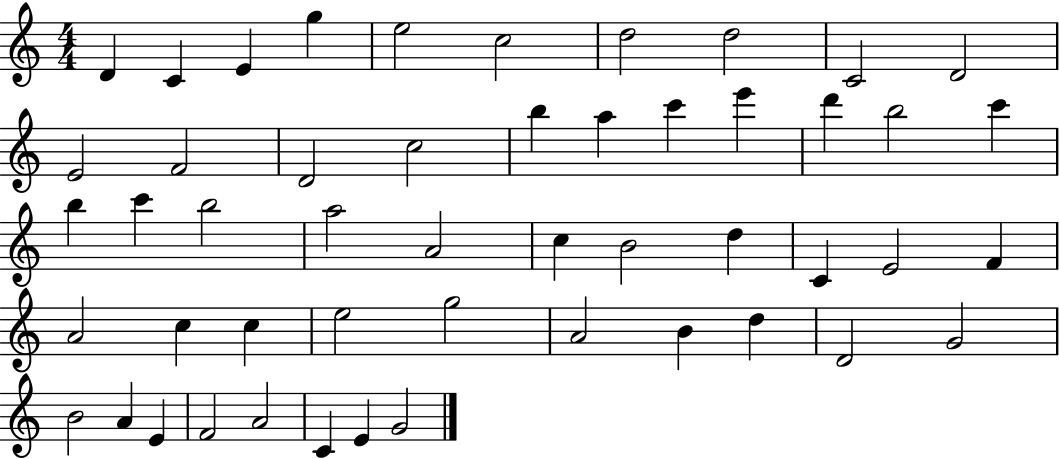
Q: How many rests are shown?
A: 0